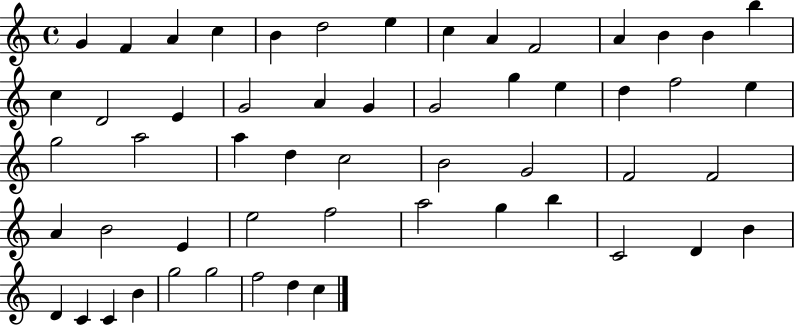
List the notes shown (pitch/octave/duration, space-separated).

G4/q F4/q A4/q C5/q B4/q D5/h E5/q C5/q A4/q F4/h A4/q B4/q B4/q B5/q C5/q D4/h E4/q G4/h A4/q G4/q G4/h G5/q E5/q D5/q F5/h E5/q G5/h A5/h A5/q D5/q C5/h B4/h G4/h F4/h F4/h A4/q B4/h E4/q E5/h F5/h A5/h G5/q B5/q C4/h D4/q B4/q D4/q C4/q C4/q B4/q G5/h G5/h F5/h D5/q C5/q